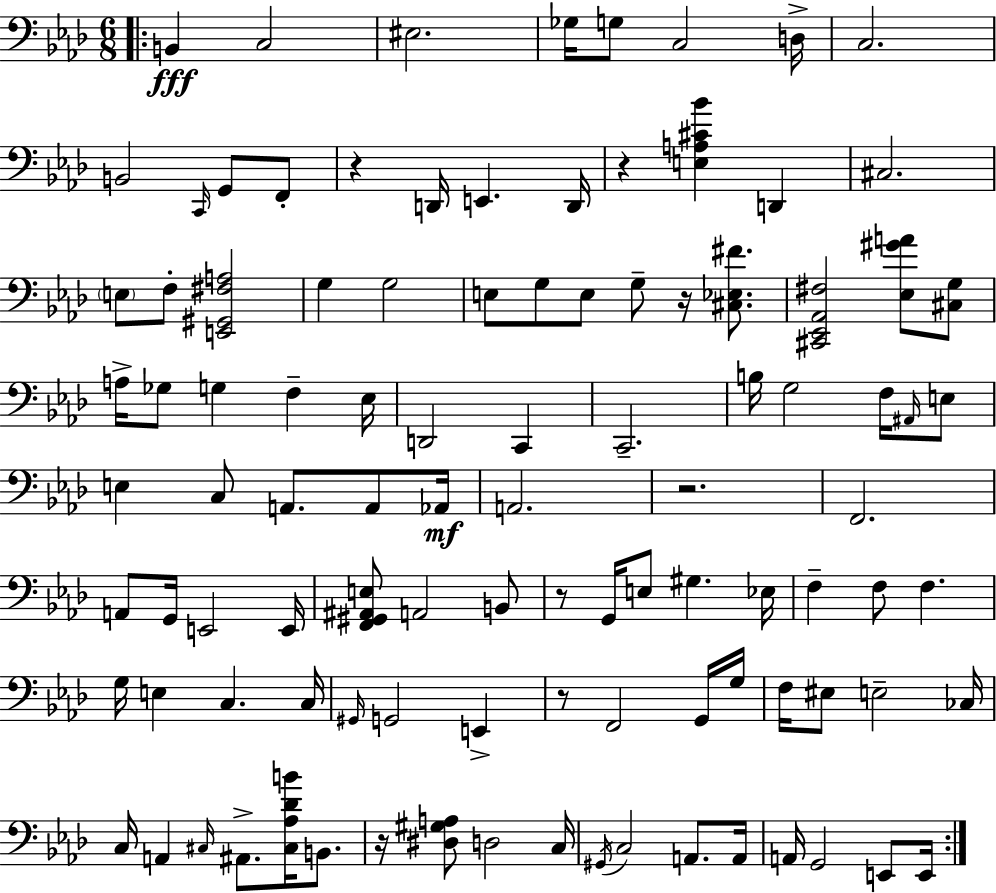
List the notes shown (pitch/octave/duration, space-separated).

B2/q C3/h E#3/h. Gb3/s G3/e C3/h D3/s C3/h. B2/h {C2/s} G2/e F2/e R/q D2/s E2/q. D2/s R/q [E3,A3,C#4,Bb4]/q D2/q C#3/h. E3/e F3/e [E2,G#2,F#3,A3]/h G3/q G3/h E3/e G3/e E3/e G3/e R/s [C#3,Eb3,F#4]/e. [C#2,Eb2,Ab2,F#3]/h [Eb3,G#4,A4]/e [C#3,G3]/e A3/s Gb3/e G3/q F3/q Eb3/s D2/h C2/q C2/h. B3/s G3/h F3/s {A#2/s} E3/e E3/q C3/e A2/e. A2/e Ab2/s A2/h. R/h. F2/h. A2/e G2/s E2/h E2/s [F2,G#2,A#2,E3]/e A2/h B2/e R/e G2/s E3/e G#3/q. Eb3/s F3/q F3/e F3/q. G3/s E3/q C3/q. C3/s {G#2/s} G2/h E2/q R/e F2/h G2/s G3/s F3/s E#3/e E3/h Cb3/s C3/s A2/q {C#3/s} A#2/e. [C#3,Ab3,Db4,B4]/s B2/e. R/s [D#3,G#3,A3]/e D3/h C3/s {G#2/s} C3/h A2/e. A2/s A2/s G2/h E2/e E2/s